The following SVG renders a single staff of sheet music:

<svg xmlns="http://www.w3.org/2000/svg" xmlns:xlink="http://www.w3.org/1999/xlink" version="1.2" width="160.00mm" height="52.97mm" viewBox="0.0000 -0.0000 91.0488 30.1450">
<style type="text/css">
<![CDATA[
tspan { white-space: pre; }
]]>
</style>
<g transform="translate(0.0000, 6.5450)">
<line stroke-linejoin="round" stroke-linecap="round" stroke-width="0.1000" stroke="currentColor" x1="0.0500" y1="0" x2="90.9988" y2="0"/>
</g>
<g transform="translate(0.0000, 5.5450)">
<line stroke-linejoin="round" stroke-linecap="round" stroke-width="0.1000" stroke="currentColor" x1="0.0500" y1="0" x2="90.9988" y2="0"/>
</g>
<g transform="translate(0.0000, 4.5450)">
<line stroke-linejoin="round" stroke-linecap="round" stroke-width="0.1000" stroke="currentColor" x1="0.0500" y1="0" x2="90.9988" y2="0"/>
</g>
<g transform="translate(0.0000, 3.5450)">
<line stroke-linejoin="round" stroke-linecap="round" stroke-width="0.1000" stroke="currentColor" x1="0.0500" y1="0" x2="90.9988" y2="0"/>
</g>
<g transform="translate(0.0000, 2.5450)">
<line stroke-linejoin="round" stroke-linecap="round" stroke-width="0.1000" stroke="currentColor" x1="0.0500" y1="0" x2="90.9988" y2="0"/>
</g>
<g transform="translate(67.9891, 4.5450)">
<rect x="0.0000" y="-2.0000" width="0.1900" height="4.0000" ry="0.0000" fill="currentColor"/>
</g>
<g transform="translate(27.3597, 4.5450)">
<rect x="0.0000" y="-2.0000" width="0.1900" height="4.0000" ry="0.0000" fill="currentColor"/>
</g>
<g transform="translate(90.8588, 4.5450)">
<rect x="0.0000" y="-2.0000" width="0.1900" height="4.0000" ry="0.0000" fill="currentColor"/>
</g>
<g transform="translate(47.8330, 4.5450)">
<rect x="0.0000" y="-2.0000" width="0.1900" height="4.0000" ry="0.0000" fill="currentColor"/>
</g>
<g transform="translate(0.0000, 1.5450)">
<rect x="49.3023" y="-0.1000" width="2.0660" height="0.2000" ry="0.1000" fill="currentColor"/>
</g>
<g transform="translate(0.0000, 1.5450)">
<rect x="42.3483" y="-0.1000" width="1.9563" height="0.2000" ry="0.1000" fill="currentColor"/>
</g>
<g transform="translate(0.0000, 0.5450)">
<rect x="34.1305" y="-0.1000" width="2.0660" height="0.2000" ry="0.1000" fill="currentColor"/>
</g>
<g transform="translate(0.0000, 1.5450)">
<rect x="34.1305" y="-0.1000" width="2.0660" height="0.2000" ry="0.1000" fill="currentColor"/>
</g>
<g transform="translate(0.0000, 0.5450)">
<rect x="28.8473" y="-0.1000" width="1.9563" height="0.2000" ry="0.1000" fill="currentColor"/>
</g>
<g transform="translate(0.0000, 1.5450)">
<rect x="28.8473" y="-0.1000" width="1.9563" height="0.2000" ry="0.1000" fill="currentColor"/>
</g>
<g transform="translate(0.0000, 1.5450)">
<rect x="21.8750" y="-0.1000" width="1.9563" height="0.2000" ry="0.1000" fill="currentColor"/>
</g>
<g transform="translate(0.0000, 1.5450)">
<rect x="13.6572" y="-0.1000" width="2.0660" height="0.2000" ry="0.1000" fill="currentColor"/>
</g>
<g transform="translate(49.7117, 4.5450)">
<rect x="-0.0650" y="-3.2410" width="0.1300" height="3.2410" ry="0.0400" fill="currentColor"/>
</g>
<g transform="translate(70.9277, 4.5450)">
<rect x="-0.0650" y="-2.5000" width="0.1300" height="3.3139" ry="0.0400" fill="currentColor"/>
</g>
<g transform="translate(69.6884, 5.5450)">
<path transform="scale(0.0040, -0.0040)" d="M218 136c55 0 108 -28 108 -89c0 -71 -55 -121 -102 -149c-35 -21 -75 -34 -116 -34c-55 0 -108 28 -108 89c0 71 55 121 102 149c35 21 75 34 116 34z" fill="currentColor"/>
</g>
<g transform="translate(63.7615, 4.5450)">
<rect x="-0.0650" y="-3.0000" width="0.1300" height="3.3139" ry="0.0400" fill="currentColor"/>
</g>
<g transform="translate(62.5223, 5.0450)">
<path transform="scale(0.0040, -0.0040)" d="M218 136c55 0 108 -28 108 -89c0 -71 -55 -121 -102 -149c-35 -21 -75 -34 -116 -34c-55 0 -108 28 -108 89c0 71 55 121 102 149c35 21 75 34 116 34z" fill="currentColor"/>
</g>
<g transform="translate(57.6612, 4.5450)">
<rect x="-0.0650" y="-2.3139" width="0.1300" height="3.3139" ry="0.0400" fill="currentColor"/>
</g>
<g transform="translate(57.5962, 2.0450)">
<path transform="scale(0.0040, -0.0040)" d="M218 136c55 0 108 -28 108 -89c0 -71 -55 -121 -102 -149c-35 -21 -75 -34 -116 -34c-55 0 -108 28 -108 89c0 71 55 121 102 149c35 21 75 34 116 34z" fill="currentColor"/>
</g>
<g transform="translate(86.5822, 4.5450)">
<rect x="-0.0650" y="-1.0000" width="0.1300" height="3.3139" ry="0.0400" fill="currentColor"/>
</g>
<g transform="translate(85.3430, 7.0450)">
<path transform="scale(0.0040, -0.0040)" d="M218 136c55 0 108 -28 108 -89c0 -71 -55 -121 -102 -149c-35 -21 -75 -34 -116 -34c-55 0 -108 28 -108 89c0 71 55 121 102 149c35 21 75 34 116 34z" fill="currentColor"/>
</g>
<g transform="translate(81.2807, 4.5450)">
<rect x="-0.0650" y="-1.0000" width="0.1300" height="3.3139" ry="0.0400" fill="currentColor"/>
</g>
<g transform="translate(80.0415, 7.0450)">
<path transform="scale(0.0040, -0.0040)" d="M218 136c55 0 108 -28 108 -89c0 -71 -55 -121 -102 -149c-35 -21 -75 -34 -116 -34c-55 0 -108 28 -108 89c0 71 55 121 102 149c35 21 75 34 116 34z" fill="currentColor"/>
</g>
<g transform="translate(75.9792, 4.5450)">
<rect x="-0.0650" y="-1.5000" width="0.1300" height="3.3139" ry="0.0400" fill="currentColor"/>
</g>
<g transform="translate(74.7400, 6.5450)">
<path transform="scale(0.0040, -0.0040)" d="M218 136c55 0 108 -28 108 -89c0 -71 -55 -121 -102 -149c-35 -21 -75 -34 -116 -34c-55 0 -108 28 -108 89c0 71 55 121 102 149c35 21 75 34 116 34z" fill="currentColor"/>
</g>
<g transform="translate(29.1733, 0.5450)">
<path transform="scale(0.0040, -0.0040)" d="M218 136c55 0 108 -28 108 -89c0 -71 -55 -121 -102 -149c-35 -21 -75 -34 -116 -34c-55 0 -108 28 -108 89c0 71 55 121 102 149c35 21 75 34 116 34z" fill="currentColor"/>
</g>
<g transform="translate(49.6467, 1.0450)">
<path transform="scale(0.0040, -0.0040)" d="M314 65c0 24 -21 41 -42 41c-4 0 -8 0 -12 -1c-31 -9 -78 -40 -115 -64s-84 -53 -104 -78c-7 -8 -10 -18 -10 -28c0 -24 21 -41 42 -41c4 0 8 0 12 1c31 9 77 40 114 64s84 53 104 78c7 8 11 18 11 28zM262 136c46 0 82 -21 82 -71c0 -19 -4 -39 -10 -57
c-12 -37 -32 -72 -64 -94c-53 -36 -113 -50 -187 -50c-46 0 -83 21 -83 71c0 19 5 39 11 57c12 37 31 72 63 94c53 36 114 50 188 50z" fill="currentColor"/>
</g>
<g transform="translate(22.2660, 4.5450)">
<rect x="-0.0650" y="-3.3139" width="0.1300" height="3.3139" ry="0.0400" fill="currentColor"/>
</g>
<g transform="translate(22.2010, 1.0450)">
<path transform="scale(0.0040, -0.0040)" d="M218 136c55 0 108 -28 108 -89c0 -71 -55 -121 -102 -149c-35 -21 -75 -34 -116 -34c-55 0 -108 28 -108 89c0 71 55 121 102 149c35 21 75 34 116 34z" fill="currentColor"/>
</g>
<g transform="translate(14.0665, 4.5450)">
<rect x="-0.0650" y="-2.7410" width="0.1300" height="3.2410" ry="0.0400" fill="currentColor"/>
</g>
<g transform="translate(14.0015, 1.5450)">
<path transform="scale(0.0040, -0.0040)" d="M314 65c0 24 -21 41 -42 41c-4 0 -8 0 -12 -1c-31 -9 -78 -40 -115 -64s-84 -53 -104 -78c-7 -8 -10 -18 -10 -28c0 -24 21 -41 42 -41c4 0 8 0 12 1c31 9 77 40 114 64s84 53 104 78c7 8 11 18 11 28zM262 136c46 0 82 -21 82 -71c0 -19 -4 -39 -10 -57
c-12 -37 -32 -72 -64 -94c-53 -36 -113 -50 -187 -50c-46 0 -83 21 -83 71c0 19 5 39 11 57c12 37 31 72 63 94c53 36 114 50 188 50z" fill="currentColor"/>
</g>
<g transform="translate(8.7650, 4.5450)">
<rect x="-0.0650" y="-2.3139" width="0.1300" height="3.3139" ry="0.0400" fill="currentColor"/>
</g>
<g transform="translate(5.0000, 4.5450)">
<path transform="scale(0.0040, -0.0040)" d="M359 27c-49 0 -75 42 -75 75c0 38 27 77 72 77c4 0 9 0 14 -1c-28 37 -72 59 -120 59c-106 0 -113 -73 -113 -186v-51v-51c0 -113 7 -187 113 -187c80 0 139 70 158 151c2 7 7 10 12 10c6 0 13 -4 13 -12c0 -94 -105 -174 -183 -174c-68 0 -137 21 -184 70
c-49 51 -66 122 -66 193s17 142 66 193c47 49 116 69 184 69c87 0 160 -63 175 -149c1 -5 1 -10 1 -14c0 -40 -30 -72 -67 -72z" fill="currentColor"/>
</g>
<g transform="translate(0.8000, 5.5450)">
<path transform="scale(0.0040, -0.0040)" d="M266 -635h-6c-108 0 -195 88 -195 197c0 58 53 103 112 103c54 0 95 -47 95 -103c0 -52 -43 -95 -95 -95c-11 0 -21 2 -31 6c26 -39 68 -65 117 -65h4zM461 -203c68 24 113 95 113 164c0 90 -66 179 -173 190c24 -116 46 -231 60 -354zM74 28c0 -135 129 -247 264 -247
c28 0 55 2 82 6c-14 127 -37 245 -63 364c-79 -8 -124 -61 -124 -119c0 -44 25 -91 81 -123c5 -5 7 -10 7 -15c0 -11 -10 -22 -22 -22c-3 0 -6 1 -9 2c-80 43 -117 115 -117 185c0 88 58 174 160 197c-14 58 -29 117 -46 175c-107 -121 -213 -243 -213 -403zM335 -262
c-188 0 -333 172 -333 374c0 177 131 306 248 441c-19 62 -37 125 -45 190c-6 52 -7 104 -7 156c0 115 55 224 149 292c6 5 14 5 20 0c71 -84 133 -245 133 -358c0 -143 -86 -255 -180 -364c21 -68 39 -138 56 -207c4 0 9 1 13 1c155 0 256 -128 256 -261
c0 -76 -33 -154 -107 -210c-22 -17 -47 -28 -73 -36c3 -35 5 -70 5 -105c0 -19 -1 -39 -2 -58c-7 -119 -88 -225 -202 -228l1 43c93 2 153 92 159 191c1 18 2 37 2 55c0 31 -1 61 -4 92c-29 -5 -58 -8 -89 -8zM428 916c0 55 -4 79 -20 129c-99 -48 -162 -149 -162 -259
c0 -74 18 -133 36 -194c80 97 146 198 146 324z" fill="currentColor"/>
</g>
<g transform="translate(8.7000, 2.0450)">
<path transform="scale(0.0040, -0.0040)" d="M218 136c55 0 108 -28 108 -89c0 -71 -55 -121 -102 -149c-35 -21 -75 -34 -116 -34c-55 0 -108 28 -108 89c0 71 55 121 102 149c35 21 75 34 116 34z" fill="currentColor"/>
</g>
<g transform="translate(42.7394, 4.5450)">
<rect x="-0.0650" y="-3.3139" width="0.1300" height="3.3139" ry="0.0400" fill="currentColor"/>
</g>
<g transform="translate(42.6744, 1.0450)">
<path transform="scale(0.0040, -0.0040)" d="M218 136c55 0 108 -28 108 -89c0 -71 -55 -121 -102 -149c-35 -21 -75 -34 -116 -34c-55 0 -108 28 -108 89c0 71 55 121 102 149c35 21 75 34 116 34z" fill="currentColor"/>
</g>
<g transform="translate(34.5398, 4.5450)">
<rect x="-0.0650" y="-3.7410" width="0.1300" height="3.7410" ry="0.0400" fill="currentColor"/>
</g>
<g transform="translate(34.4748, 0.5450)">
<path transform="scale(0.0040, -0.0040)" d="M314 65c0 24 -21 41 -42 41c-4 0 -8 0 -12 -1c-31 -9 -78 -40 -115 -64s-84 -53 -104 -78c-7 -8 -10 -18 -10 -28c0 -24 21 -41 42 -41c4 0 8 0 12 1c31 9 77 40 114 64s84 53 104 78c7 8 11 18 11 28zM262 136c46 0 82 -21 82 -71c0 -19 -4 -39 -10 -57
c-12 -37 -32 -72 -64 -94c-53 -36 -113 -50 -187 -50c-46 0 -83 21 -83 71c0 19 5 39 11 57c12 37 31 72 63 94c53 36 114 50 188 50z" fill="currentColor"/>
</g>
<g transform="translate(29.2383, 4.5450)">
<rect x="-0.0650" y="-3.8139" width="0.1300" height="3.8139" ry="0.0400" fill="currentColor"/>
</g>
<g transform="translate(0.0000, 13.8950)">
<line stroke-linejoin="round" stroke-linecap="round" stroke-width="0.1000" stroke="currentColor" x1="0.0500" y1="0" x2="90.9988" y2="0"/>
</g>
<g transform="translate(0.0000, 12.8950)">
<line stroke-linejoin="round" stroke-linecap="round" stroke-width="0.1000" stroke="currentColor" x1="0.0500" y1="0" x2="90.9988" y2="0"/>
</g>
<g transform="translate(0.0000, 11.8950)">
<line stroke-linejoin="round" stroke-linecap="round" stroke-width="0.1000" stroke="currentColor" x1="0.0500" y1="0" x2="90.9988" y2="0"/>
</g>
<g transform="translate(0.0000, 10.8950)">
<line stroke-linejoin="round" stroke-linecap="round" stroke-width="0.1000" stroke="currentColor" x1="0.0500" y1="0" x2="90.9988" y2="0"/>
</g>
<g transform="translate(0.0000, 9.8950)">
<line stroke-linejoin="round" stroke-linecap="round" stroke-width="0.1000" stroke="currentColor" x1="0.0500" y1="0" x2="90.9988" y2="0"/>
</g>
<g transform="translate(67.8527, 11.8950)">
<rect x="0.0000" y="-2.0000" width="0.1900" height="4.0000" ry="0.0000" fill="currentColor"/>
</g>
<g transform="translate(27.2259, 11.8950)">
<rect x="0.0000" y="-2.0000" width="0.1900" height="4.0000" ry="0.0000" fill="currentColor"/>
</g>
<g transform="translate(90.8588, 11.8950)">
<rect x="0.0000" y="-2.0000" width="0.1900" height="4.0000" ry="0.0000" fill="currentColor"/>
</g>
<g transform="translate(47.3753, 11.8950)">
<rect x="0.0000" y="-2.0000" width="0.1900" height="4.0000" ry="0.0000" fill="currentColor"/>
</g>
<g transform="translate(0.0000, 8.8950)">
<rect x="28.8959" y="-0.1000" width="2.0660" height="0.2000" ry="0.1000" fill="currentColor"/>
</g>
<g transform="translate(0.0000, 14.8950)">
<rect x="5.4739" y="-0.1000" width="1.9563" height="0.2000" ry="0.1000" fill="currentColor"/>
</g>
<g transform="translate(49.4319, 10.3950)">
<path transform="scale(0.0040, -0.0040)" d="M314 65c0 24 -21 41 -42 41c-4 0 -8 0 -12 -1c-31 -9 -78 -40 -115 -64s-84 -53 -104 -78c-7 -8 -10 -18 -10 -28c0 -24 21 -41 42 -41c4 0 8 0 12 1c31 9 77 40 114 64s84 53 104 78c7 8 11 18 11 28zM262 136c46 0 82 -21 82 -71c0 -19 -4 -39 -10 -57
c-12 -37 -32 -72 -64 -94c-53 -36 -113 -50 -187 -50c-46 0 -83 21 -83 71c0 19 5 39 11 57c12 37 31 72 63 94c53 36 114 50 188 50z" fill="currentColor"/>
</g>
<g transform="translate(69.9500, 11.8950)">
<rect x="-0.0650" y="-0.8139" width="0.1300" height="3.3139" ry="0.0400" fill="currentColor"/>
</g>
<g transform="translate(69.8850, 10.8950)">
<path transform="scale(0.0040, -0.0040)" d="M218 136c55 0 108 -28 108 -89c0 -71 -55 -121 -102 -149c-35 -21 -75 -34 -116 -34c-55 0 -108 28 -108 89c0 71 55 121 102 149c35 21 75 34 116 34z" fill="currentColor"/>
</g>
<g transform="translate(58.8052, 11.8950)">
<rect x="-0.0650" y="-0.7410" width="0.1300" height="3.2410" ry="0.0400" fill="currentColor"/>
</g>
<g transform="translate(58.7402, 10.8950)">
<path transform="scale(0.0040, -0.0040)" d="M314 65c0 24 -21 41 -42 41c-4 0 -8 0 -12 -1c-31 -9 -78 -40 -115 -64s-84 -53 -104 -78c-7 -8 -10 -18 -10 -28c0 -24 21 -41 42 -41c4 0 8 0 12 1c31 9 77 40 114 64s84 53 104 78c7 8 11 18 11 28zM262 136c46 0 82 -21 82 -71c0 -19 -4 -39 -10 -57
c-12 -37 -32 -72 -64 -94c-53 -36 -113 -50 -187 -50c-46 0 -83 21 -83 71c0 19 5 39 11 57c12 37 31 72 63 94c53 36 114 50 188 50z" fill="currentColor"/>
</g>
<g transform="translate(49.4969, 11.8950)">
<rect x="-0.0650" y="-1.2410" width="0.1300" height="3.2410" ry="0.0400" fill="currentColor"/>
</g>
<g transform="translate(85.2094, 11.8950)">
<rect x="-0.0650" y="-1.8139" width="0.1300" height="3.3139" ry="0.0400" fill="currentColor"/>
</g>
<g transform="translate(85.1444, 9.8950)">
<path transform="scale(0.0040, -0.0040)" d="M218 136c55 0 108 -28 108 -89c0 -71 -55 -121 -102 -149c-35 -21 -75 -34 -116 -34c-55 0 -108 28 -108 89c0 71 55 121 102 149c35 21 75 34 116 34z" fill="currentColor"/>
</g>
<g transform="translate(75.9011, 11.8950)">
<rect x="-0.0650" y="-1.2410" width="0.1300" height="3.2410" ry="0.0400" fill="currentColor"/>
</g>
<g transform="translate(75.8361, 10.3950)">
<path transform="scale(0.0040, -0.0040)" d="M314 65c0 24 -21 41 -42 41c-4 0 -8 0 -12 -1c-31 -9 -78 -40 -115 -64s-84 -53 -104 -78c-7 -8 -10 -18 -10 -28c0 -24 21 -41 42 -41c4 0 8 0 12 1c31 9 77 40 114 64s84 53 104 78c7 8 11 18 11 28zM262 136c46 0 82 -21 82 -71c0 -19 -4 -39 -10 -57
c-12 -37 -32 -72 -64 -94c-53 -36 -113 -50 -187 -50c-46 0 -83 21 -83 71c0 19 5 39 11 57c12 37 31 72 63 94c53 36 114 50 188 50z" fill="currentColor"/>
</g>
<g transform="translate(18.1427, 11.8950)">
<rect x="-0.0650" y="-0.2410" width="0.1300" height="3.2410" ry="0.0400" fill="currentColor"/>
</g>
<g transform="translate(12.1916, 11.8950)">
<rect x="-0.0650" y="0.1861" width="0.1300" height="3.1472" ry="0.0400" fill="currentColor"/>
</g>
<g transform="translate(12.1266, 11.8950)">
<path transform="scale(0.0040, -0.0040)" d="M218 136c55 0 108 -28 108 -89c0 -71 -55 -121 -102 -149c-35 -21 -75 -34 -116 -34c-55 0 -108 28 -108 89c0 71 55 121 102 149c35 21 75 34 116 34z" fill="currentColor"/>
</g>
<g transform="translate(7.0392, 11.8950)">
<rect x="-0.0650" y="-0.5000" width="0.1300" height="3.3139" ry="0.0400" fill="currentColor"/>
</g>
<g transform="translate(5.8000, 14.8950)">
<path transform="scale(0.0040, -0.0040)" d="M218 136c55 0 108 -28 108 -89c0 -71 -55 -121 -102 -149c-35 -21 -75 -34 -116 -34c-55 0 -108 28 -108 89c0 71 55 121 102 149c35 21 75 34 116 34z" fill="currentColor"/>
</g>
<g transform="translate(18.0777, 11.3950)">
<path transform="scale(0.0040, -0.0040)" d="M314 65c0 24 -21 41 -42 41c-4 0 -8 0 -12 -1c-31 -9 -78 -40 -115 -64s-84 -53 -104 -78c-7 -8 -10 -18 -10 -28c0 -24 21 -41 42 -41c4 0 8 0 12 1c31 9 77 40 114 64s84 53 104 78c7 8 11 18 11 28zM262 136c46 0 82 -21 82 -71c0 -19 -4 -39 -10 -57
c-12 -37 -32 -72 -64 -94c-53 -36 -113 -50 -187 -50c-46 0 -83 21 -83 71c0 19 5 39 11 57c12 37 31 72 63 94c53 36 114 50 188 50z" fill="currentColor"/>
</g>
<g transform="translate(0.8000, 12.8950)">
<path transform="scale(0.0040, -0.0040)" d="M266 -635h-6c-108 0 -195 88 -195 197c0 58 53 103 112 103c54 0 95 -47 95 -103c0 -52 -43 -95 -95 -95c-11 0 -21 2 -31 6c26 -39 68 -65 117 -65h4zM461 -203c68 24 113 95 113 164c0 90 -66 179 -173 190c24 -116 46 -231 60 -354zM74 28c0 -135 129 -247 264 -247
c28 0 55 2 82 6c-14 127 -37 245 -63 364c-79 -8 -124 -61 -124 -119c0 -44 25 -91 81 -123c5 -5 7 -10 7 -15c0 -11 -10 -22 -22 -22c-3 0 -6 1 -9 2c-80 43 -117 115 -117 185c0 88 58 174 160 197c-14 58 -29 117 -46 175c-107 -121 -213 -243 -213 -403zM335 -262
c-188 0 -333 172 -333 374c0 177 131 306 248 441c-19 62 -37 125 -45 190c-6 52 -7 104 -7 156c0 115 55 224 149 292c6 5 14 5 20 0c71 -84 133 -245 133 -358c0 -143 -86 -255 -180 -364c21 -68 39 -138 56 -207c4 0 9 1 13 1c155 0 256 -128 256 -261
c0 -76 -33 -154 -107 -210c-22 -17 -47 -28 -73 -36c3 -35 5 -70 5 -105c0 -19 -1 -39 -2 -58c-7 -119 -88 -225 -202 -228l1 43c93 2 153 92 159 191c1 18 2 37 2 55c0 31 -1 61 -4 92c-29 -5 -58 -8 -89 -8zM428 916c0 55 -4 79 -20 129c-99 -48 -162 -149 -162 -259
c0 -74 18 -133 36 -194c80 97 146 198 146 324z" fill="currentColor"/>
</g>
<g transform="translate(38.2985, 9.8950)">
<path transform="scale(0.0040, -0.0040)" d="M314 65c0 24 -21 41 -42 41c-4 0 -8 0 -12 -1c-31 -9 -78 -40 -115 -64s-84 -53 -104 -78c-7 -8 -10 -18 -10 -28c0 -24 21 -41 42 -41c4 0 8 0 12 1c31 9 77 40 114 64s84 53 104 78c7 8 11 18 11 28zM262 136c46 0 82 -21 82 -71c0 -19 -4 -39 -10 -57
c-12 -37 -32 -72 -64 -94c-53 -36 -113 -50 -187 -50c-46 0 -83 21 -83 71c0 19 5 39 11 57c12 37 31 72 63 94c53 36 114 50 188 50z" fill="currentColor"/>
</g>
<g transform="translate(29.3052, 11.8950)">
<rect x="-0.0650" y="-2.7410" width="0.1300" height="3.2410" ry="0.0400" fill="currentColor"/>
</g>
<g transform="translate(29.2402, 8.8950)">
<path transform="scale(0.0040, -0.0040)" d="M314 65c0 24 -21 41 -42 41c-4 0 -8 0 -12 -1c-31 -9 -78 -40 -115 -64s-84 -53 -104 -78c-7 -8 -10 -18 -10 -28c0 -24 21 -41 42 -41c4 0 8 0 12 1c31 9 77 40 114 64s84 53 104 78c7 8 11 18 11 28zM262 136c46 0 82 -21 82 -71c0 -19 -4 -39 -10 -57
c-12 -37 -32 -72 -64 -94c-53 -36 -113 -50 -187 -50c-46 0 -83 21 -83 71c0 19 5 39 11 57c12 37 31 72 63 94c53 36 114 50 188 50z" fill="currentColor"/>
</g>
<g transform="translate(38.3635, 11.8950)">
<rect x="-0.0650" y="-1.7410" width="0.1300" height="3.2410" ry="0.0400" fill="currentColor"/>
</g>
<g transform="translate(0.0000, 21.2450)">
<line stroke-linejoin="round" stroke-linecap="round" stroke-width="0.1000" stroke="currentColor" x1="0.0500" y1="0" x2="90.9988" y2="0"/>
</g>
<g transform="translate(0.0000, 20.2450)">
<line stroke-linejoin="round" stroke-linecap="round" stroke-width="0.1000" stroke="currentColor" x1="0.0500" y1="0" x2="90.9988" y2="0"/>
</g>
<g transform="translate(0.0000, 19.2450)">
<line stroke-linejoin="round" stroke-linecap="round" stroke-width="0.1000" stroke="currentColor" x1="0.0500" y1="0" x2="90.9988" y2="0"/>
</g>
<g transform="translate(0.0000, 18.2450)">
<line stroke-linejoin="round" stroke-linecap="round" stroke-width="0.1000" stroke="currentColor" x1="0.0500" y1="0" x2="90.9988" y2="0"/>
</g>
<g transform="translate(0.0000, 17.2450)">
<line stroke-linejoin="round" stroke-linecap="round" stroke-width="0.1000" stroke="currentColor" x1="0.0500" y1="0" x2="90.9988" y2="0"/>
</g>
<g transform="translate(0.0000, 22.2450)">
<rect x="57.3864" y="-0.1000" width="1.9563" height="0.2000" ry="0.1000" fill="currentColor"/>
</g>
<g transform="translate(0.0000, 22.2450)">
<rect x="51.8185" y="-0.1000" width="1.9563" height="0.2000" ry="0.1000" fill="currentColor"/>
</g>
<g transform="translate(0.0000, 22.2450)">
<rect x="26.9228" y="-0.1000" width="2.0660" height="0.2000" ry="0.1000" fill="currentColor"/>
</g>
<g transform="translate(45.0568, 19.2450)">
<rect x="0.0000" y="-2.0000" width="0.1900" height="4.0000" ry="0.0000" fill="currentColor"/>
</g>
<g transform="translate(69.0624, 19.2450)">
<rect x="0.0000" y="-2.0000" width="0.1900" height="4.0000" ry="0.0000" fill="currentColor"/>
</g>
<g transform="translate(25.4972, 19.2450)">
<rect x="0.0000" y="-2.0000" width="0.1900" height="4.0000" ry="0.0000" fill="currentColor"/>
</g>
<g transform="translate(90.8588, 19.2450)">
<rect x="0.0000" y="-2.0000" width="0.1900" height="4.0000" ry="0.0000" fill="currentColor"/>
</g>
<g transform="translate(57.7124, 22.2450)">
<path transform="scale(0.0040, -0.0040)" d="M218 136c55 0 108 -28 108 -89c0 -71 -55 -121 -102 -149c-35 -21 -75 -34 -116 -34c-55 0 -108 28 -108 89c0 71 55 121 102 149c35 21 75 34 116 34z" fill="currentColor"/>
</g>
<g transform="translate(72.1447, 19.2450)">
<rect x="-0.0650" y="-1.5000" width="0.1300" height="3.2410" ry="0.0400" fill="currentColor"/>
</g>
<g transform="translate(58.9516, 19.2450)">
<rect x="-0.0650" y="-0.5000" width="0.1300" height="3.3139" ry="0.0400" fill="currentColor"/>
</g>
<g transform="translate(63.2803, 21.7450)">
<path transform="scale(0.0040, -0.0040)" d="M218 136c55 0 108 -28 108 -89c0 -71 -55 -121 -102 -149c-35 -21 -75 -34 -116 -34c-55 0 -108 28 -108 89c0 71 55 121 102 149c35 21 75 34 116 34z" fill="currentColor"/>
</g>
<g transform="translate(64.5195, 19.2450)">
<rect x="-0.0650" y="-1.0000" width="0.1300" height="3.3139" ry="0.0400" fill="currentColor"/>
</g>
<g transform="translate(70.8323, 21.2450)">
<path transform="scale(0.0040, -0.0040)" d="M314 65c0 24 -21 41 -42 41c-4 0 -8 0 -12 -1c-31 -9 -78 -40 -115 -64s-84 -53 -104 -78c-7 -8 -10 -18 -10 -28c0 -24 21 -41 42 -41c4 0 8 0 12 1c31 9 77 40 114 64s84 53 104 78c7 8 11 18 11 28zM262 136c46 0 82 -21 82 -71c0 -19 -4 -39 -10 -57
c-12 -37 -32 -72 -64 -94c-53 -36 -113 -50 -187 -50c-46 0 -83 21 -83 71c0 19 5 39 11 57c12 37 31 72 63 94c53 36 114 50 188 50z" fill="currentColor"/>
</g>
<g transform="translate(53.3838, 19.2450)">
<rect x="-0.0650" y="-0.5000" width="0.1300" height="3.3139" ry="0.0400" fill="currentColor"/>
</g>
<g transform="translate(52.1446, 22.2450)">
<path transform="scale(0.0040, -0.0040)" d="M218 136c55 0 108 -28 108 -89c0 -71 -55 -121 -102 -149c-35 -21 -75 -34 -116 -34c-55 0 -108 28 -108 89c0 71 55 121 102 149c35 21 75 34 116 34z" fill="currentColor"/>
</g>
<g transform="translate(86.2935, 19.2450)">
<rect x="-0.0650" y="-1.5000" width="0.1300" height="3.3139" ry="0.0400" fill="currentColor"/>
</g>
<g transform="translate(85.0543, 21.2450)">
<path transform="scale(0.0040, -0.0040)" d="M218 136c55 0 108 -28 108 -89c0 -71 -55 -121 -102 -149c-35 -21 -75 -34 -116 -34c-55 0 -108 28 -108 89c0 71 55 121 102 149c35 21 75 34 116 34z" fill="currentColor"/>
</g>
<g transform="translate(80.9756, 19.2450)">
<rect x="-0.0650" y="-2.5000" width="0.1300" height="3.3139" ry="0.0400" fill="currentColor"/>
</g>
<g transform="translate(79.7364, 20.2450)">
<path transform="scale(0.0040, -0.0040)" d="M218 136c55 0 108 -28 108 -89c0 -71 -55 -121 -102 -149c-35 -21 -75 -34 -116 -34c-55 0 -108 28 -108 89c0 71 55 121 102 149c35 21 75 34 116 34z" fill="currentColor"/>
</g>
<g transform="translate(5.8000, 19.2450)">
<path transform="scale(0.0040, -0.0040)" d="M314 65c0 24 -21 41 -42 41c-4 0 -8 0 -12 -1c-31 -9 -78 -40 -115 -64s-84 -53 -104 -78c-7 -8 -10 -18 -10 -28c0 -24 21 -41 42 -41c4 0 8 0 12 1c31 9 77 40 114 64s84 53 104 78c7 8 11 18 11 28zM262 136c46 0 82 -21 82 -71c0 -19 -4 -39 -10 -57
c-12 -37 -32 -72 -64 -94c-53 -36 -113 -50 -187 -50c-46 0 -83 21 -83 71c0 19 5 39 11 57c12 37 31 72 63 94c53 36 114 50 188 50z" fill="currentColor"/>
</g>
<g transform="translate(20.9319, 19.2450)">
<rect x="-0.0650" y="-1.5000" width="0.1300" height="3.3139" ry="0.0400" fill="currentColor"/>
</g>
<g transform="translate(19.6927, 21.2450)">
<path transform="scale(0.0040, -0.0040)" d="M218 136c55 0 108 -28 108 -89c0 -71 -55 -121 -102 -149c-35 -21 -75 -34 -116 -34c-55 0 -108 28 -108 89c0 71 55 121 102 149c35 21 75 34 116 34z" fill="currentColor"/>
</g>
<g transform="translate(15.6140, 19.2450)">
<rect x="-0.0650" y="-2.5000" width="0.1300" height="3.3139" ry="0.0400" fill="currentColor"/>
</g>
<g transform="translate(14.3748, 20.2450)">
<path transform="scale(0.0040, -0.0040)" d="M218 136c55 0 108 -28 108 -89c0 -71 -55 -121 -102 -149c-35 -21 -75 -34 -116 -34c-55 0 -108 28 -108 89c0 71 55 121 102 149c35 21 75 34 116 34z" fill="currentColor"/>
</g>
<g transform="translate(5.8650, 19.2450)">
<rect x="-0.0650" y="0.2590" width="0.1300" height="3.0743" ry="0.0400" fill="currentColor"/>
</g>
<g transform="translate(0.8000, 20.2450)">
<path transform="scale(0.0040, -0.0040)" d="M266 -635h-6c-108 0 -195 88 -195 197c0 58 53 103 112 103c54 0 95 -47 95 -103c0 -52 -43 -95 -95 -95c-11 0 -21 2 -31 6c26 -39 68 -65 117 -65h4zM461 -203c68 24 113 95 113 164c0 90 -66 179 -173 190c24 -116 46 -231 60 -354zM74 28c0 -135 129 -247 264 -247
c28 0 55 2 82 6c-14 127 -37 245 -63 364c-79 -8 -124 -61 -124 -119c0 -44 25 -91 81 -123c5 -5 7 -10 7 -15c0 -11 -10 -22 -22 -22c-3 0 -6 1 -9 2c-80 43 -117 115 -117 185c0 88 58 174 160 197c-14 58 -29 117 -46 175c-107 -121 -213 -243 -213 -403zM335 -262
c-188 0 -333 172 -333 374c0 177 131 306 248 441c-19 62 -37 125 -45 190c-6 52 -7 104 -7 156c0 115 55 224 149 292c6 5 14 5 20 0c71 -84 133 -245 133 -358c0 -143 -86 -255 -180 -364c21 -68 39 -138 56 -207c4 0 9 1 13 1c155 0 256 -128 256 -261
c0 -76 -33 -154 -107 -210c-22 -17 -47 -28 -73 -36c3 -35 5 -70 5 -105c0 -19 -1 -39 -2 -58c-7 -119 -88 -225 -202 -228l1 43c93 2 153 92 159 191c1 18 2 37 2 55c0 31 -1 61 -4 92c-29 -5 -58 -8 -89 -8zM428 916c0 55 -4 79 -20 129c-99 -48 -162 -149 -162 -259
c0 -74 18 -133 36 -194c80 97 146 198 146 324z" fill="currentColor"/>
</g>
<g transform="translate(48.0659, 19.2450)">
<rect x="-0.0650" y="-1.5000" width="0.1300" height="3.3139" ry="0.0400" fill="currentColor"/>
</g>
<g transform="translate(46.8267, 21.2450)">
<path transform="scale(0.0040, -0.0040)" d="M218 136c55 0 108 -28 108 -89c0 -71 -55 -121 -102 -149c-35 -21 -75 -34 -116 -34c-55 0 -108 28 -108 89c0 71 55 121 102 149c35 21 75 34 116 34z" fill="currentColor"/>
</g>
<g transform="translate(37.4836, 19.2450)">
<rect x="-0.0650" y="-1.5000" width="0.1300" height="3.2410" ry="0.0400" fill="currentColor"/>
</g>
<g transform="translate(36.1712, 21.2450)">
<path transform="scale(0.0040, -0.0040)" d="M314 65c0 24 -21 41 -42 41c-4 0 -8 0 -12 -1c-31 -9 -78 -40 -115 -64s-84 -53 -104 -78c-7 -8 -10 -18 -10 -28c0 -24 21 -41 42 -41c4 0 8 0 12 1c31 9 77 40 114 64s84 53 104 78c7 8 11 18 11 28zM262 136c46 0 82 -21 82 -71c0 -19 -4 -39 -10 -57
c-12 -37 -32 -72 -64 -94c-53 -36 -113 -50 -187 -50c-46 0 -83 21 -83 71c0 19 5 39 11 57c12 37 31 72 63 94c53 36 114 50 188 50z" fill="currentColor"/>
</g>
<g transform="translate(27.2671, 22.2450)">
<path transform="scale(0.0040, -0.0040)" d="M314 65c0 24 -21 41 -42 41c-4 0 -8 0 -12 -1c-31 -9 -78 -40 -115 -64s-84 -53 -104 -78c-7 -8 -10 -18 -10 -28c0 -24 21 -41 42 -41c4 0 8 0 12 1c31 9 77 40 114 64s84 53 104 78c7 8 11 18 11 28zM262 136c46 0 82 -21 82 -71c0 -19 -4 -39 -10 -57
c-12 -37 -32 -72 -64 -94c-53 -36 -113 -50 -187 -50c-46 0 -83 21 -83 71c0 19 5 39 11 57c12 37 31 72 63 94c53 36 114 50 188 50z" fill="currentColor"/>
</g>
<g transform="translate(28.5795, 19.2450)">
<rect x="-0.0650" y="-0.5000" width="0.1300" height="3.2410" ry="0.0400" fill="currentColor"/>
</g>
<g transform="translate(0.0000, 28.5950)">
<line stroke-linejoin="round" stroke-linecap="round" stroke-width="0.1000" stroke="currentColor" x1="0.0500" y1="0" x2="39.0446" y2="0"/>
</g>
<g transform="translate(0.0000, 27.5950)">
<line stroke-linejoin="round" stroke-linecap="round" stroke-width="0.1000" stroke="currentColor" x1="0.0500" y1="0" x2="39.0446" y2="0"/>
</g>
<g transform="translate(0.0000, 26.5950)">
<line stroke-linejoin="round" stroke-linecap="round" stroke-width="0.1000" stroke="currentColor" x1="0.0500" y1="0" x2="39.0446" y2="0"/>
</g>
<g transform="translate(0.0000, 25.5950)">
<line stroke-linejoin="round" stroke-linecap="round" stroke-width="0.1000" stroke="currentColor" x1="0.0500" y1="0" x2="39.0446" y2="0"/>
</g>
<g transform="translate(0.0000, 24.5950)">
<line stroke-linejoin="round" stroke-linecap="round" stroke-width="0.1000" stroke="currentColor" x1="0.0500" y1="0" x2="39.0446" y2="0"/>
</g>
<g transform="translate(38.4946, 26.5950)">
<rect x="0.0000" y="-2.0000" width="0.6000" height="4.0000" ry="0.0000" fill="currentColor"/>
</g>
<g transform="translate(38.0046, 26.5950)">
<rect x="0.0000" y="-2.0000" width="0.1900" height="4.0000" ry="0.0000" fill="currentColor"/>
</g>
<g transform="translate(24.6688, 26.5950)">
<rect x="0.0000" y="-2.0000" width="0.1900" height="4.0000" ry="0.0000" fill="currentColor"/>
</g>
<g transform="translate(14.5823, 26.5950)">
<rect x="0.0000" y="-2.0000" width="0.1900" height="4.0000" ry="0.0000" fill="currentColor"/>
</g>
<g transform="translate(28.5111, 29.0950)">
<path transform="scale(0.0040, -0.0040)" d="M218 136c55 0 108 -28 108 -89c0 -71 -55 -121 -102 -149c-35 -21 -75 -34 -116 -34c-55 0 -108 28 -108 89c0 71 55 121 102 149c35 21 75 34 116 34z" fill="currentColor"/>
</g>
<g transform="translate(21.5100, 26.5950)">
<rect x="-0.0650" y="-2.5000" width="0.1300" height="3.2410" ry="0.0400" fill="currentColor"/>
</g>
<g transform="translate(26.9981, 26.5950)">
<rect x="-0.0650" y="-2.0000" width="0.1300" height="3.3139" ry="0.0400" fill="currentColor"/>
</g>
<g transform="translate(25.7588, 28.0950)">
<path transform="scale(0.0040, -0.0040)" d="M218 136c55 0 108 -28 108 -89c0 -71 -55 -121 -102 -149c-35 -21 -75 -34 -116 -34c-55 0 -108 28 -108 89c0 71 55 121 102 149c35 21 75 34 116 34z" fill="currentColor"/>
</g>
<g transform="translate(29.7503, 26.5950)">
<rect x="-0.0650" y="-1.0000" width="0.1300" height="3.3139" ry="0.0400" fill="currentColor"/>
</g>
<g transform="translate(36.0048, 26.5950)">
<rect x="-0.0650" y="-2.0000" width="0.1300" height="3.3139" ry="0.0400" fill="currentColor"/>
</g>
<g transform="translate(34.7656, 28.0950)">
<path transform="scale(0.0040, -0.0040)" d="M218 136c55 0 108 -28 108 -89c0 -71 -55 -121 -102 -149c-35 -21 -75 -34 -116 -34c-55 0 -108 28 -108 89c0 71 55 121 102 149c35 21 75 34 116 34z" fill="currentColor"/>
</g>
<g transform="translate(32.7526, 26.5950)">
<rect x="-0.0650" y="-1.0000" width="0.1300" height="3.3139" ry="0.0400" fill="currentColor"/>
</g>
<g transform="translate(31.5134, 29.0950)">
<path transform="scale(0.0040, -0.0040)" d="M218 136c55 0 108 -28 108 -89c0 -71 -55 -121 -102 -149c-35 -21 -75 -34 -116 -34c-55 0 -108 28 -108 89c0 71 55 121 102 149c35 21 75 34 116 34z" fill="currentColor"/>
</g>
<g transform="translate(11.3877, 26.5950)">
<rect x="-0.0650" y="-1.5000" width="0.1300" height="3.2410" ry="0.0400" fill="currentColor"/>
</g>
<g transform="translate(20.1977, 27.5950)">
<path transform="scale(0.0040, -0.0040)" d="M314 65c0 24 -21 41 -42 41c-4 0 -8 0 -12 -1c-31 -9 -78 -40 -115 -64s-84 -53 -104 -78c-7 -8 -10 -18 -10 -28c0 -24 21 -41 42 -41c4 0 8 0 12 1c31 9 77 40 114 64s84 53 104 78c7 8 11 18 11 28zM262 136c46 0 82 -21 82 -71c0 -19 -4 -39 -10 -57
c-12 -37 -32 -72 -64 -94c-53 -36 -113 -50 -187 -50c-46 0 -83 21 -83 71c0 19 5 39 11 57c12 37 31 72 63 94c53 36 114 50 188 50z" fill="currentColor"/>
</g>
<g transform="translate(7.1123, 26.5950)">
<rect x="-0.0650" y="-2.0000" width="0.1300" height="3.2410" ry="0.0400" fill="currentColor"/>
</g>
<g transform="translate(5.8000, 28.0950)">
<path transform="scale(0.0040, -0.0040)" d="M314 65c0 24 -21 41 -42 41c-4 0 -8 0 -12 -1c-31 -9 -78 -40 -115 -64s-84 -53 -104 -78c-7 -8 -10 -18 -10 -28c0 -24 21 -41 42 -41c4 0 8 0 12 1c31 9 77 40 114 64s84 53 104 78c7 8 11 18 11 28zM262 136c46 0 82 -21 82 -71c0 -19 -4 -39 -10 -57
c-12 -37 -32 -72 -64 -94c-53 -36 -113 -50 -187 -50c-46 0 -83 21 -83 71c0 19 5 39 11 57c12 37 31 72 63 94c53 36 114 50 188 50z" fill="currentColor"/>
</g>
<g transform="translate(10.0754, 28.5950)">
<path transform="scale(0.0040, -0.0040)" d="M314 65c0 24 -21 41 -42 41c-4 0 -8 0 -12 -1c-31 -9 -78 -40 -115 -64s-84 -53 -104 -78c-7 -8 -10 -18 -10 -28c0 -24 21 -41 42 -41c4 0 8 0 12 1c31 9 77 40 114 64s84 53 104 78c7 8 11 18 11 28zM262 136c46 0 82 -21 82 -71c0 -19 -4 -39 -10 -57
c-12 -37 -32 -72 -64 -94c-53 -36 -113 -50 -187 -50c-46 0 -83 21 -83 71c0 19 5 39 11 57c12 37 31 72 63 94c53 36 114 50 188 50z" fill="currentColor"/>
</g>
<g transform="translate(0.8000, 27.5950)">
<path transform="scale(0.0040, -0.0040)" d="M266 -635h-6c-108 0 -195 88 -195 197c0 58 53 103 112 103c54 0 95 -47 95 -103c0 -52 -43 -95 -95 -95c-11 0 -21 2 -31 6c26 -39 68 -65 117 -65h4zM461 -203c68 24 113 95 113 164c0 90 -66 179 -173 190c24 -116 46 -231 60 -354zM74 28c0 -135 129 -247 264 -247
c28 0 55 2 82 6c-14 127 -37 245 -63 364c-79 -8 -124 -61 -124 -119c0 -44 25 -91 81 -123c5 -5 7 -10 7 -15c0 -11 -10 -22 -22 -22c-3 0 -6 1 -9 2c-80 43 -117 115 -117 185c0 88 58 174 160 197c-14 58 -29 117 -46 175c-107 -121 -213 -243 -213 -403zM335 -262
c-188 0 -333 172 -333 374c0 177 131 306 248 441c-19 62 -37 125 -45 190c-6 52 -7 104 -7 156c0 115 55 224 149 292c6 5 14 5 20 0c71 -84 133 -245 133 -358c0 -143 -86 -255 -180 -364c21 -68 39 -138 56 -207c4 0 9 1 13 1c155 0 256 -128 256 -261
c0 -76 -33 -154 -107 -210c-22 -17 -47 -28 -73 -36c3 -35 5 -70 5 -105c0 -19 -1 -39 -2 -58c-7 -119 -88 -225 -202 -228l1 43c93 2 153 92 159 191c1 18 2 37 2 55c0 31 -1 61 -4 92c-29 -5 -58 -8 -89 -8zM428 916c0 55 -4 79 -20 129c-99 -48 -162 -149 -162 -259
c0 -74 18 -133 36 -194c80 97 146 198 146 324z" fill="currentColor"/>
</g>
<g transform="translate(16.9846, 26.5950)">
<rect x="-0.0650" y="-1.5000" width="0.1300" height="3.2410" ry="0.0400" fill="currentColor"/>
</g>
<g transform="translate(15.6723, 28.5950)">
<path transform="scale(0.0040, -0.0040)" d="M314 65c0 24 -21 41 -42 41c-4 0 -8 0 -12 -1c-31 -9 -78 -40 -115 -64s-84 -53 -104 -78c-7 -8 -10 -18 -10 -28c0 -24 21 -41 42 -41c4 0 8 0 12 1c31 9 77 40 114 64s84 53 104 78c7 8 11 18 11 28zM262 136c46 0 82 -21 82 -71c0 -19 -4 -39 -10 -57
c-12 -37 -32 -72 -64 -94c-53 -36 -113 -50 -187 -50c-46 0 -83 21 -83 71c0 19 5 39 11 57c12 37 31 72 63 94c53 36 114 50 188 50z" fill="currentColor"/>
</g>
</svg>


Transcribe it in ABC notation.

X:1
T:
M:C
L:1/8
K:C
g2 a4 b2 | c'2 c'4 b2 | b4 g2 A2 | G2 E2 D2 D2 |
C2 B2 c4 | a4 f4 | e4 d4 | d2 e4 f2 |
B4 G2 E2 | C4 E4 | E2 C2 C2 D2 | E4 G2 E2 |
F4 E4 | E4 G4 | F2 D2 D2 F2 |]